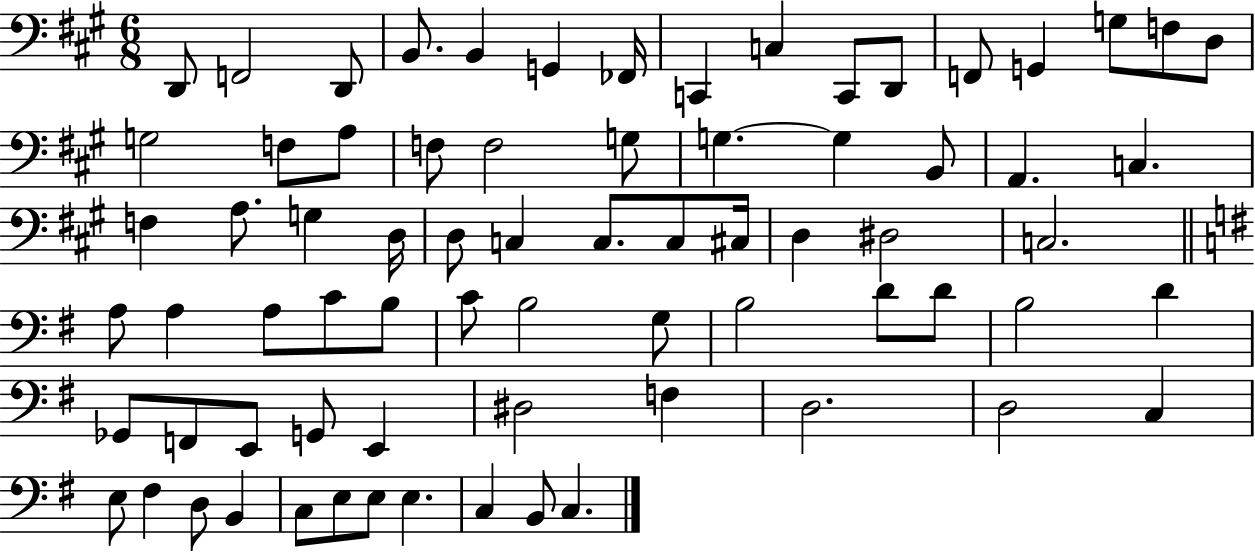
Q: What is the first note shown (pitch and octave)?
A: D2